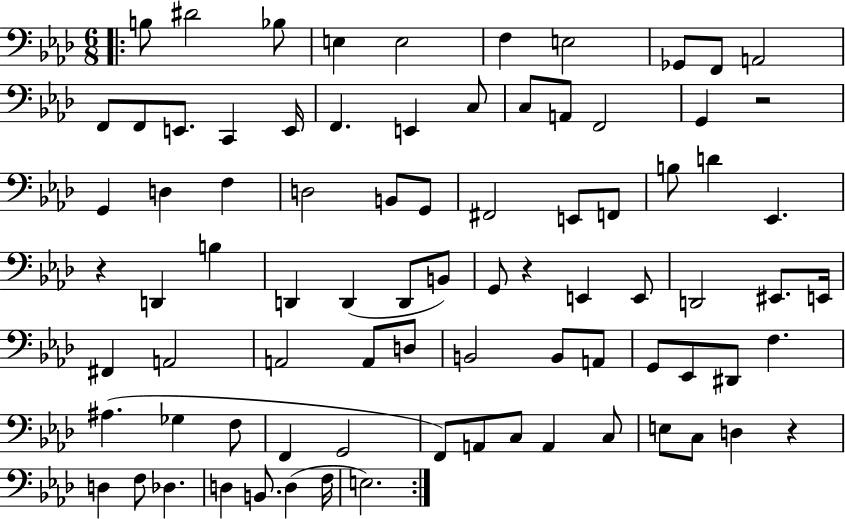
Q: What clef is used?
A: bass